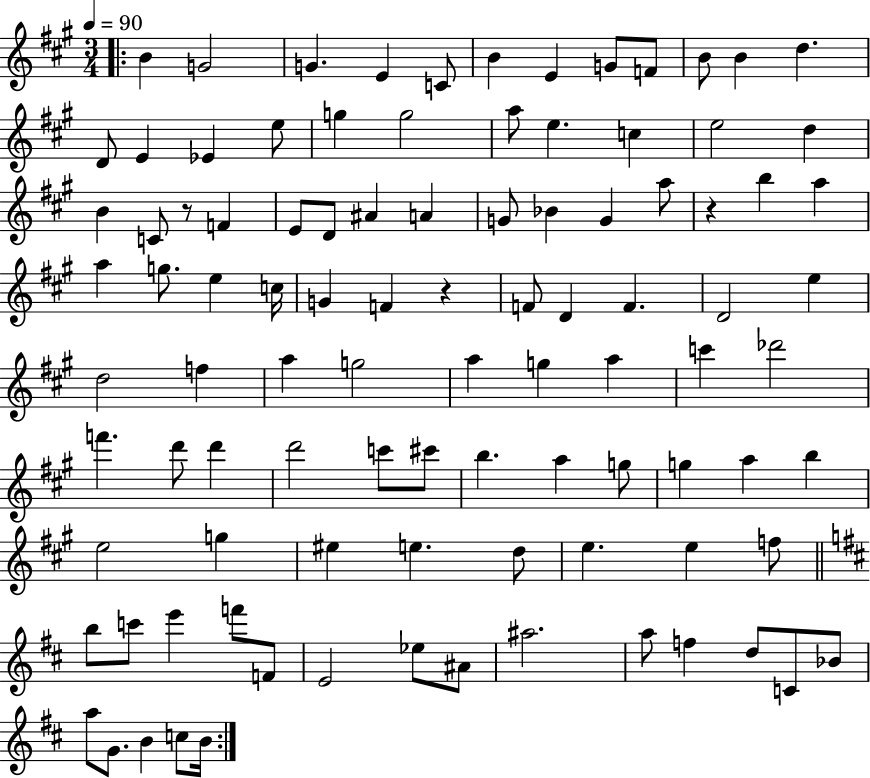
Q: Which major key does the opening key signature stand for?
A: A major